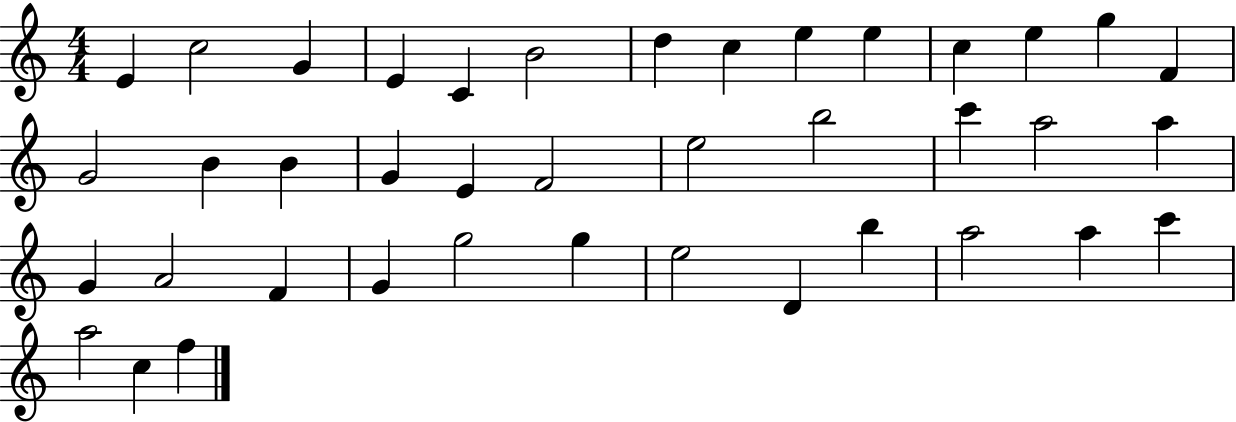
E4/q C5/h G4/q E4/q C4/q B4/h D5/q C5/q E5/q E5/q C5/q E5/q G5/q F4/q G4/h B4/q B4/q G4/q E4/q F4/h E5/h B5/h C6/q A5/h A5/q G4/q A4/h F4/q G4/q G5/h G5/q E5/h D4/q B5/q A5/h A5/q C6/q A5/h C5/q F5/q